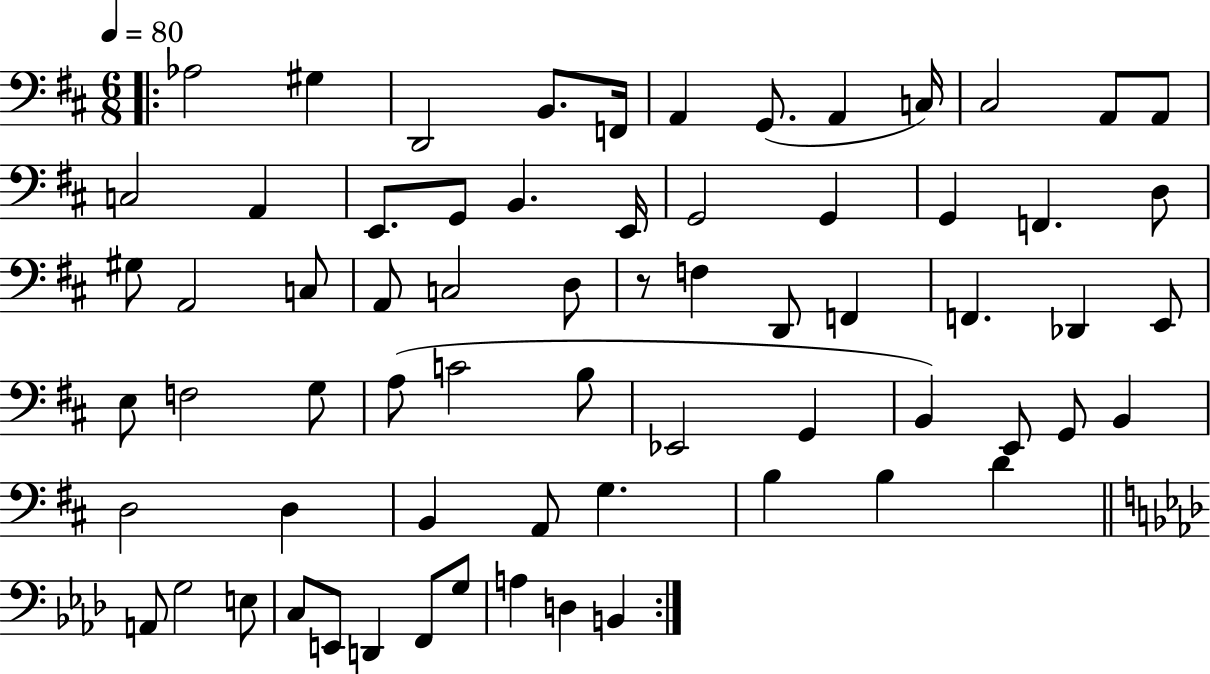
Ab3/h G#3/q D2/h B2/e. F2/s A2/q G2/e. A2/q C3/s C#3/h A2/e A2/e C3/h A2/q E2/e. G2/e B2/q. E2/s G2/h G2/q G2/q F2/q. D3/e G#3/e A2/h C3/e A2/e C3/h D3/e R/e F3/q D2/e F2/q F2/q. Db2/q E2/e E3/e F3/h G3/e A3/e C4/h B3/e Eb2/h G2/q B2/q E2/e G2/e B2/q D3/h D3/q B2/q A2/e G3/q. B3/q B3/q D4/q A2/e G3/h E3/e C3/e E2/e D2/q F2/e G3/e A3/q D3/q B2/q